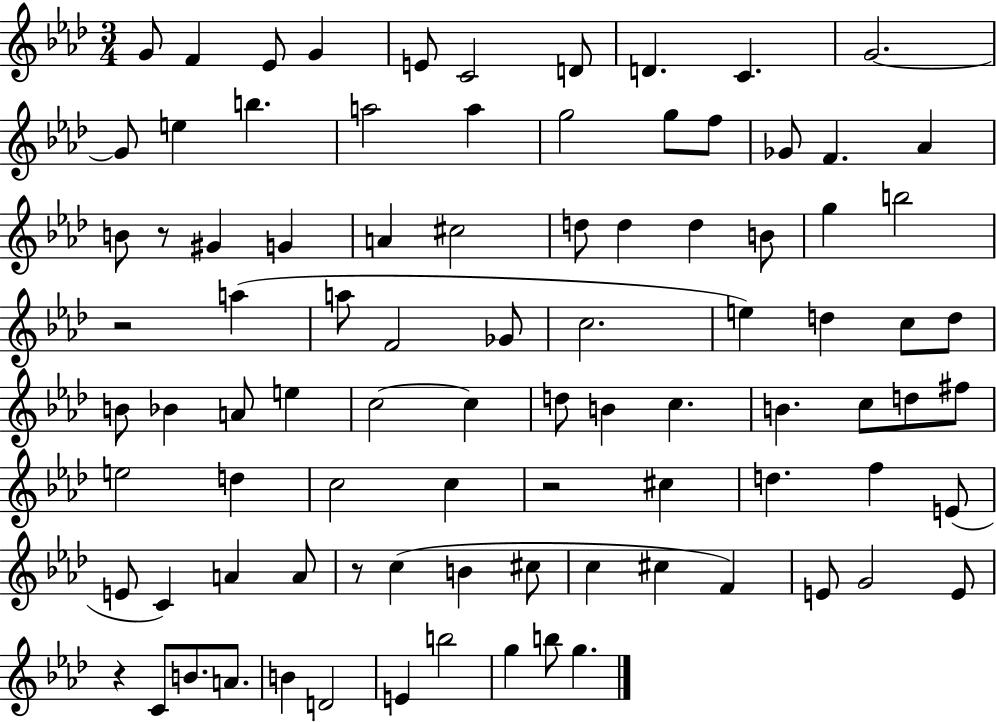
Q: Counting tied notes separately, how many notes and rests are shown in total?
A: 90